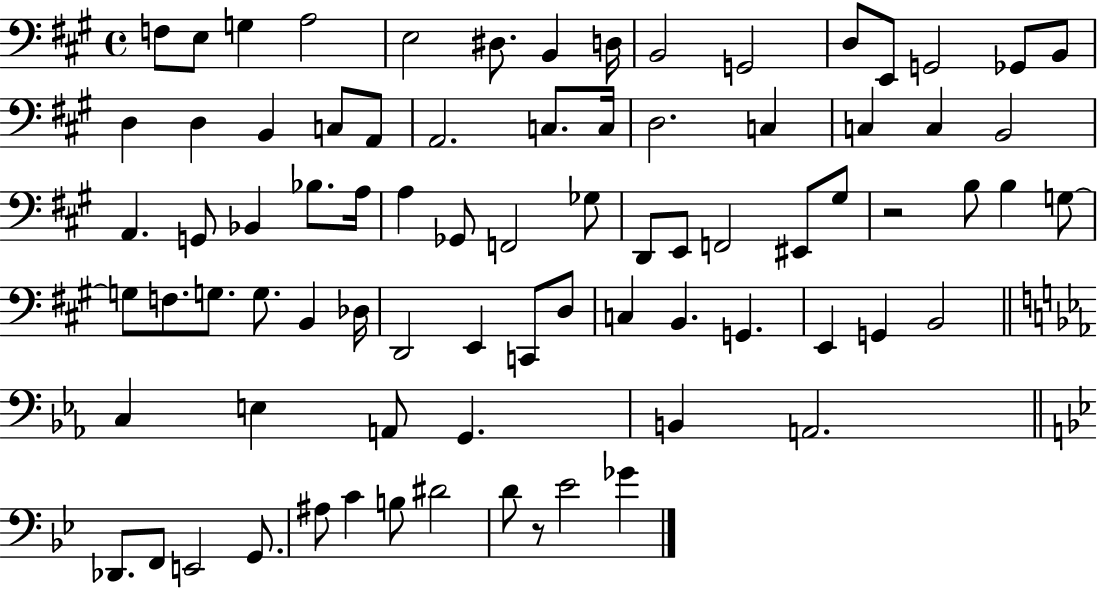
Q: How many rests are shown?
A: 2